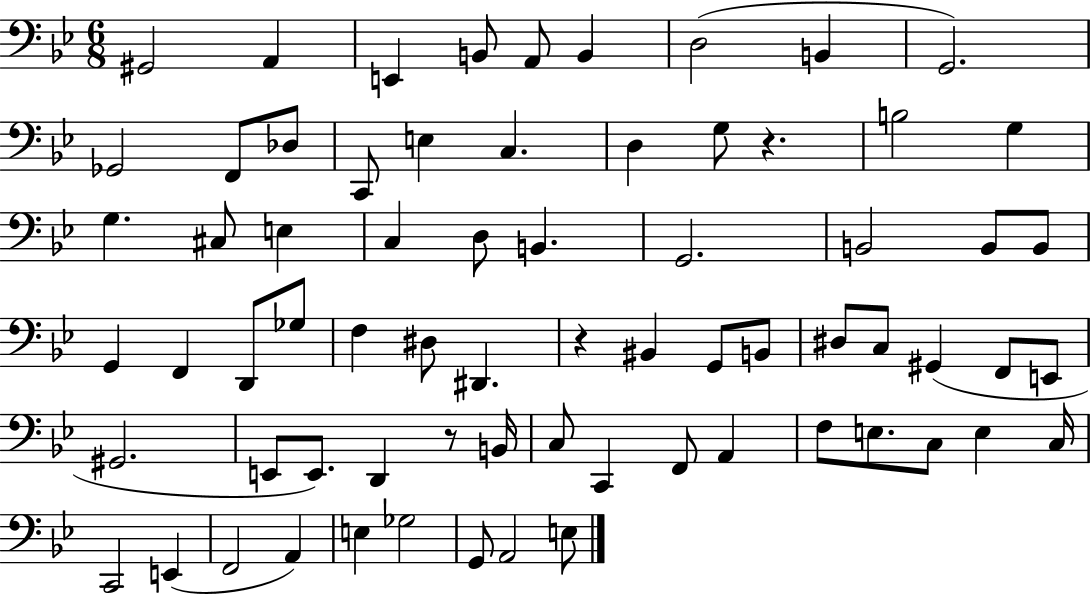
G#2/h A2/q E2/q B2/e A2/e B2/q D3/h B2/q G2/h. Gb2/h F2/e Db3/e C2/e E3/q C3/q. D3/q G3/e R/q. B3/h G3/q G3/q. C#3/e E3/q C3/q D3/e B2/q. G2/h. B2/h B2/e B2/e G2/q F2/q D2/e Gb3/e F3/q D#3/e D#2/q. R/q B#2/q G2/e B2/e D#3/e C3/e G#2/q F2/e E2/e G#2/h. E2/e E2/e. D2/q R/e B2/s C3/e C2/q F2/e A2/q F3/e E3/e. C3/e E3/q C3/s C2/h E2/q F2/h A2/q E3/q Gb3/h G2/e A2/h E3/e